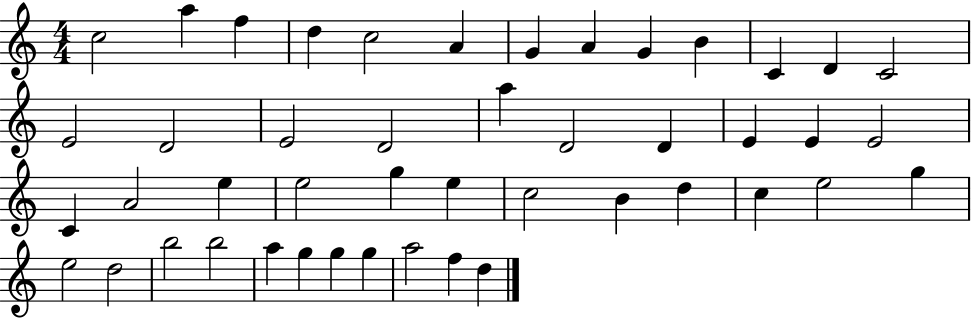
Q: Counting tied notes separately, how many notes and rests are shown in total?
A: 46